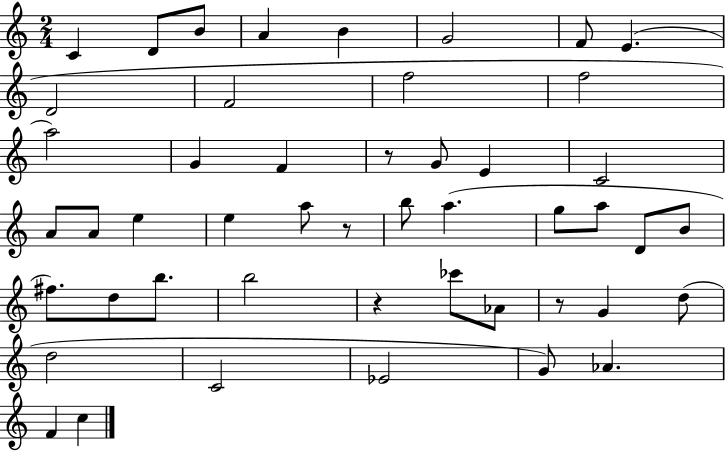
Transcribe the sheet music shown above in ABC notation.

X:1
T:
M:2/4
L:1/8
K:C
C2 D B | A2 B2 | G4 | F (E3 |
D4 | F4 | f4 | f4 |
a4) | G2 F2 | z G E2 | C4 |
A A e2 | e2 a z | b (a3 | g a D B |
^f3/2) d b3/2 | b4 | z2 _c' _A | z G2 (d |
d4 | C4 | _E4 | G) _A3 |
F2 c2 |]